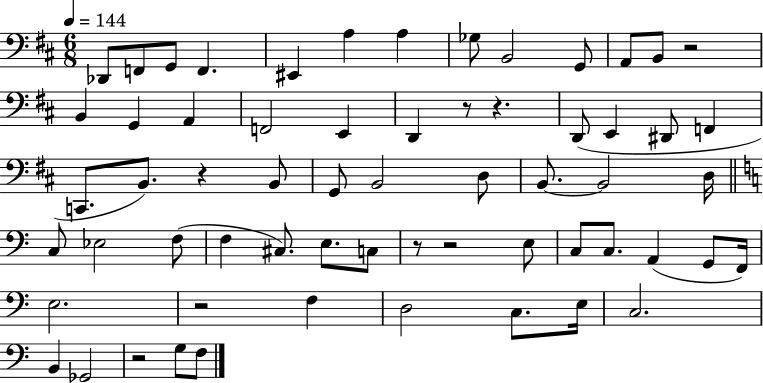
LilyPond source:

{
  \clef bass
  \numericTimeSignature
  \time 6/8
  \key d \major
  \tempo 4 = 144
  des,8 f,8 g,8 f,4. | eis,4 a4 a4 | ges8 b,2 g,8 | a,8 b,8 r2 | \break b,4 g,4 a,4 | f,2 e,4 | d,4 r8 r4. | d,8( e,4 dis,8 f,4 | \break c,8. b,8.) r4 b,8 | g,8 b,2 d8 | b,8.~ b,2 d16 | \bar "||" \break \key c \major c8 ees2 f8( | f4 cis8.) e8. c8 | r8 r2 e8 | c8 c8. a,4( g,8 f,16) | \break e2. | r2 f4 | d2 c8. e16 | c2. | \break b,4 ges,2 | r2 g8 f8 | \bar "|."
}